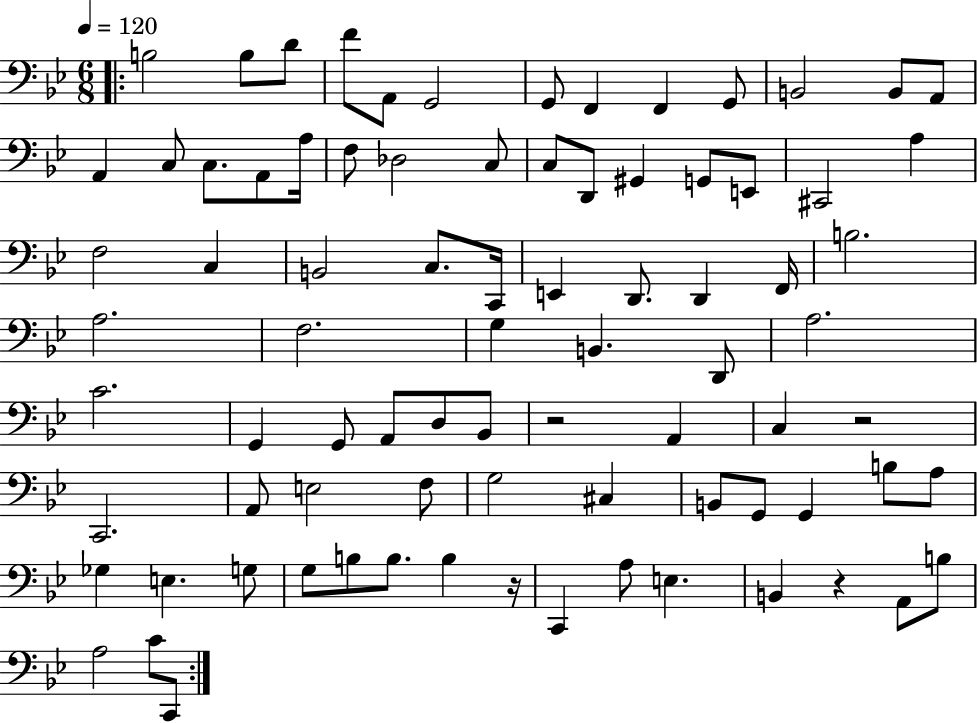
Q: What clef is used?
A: bass